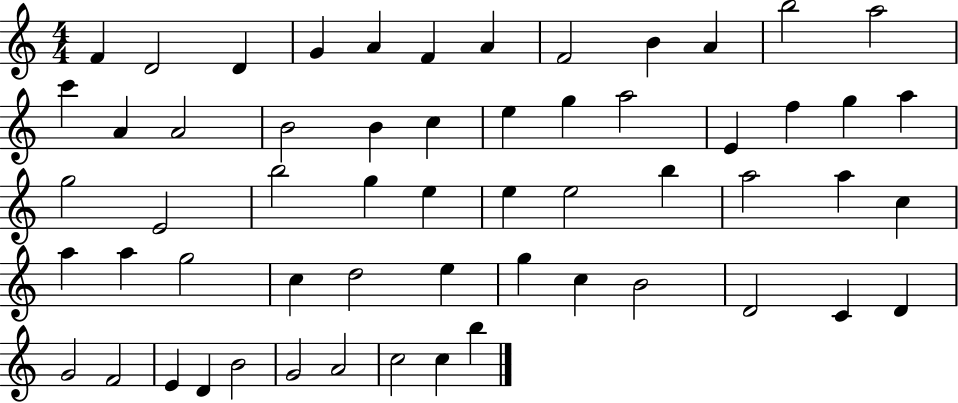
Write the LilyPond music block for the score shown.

{
  \clef treble
  \numericTimeSignature
  \time 4/4
  \key c \major
  f'4 d'2 d'4 | g'4 a'4 f'4 a'4 | f'2 b'4 a'4 | b''2 a''2 | \break c'''4 a'4 a'2 | b'2 b'4 c''4 | e''4 g''4 a''2 | e'4 f''4 g''4 a''4 | \break g''2 e'2 | b''2 g''4 e''4 | e''4 e''2 b''4 | a''2 a''4 c''4 | \break a''4 a''4 g''2 | c''4 d''2 e''4 | g''4 c''4 b'2 | d'2 c'4 d'4 | \break g'2 f'2 | e'4 d'4 b'2 | g'2 a'2 | c''2 c''4 b''4 | \break \bar "|."
}